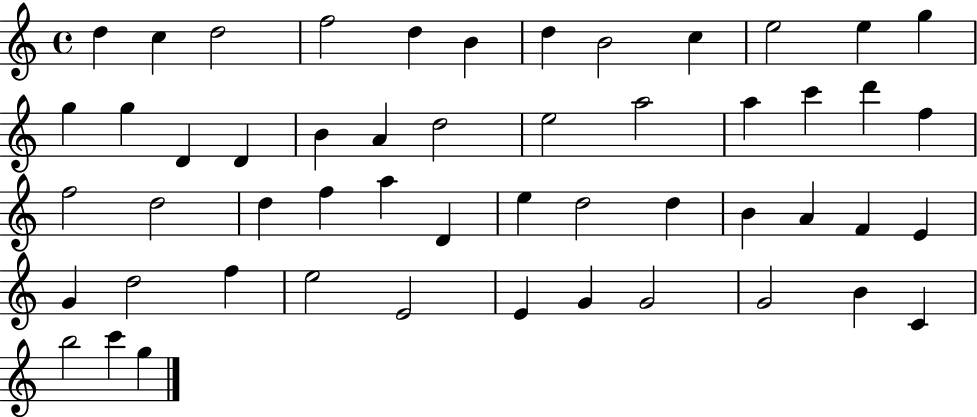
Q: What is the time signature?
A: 4/4